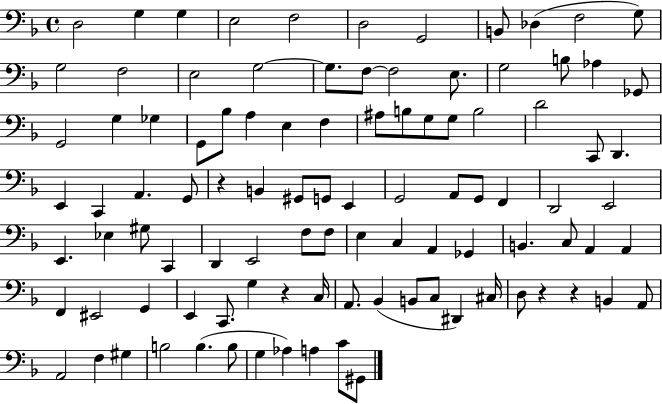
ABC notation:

X:1
T:
M:C
L:1/8
K:F clef=bass
D,4 G,2 G,2 | E,4 F,4 | D,4 G,,4 | =B,, (_D,2 F,4 G,) |
G,4 F,4 | E,4 G,4- | G,3/2 F,- F,4 E,3/2 | G,4 =B, _A,2 _G,, |
G,,4 G,2 _G,2 | G,, B, A,2 E,2 F,2 | ^A, =B, G, G, =B,4 | D4 C,, D,,3 |
E,,2 C,,2 A,,3 G,, | z2 =B,,2 ^G,, =G,, E,,2 | G,,4 A,, G,, F,,2 | D,,4 E,,4 |
E,,3 _E,2 ^G, C,,2 | D,,2 E,,4 F, F, | E,2 C,2 A,,2 _G,,2 | =B,,3 C, A,,2 A,,2 |
F,,2 ^E,,4 G,,2 | E,,2 C,,3/2 G,2 z2 C,/2 | A,,3/2 (B,,2 =B,, C, ^D,,2) ^C,/2 | D, z2 z2 =B,,2 A,, |
A,,4 F,2 ^G,2 | =B,4 (=B,3 =B, | G,2 _A,2) =A,2 C ^G,, |]